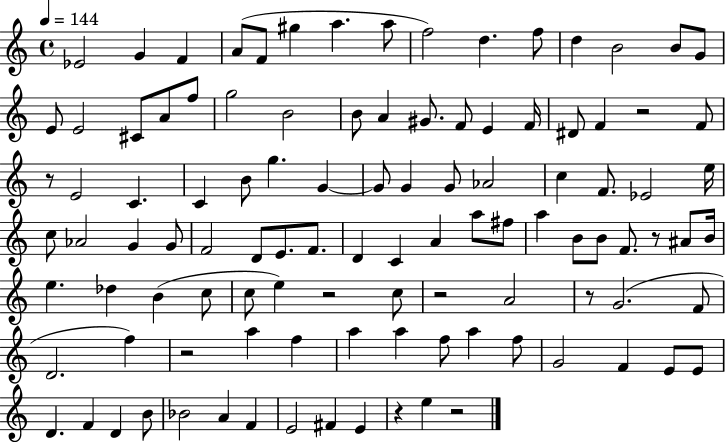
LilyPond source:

{
  \clef treble
  \time 4/4
  \defaultTimeSignature
  \key c \major
  \tempo 4 = 144
  ees'2 g'4 f'4 | a'8( f'8 gis''4 a''4. a''8 | f''2) d''4. f''8 | d''4 b'2 b'8 g'8 | \break e'8 e'2 cis'8 a'8 f''8 | g''2 b'2 | b'8 a'4 gis'8. f'8 e'4 f'16 | dis'8 f'4 r2 f'8 | \break r8 e'2 c'4. | c'4 b'8 g''4. g'4~ | g'8 g'4 g'8 aes'2 | c''4 f'8. ees'2 e''16 | \break c''8 aes'2 g'4 g'8 | f'2 d'8 e'8. f'8. | d'4 c'4 a'4 a''8 fis''8 | a''4 b'8 b'8 f'8. r8 ais'8 b'16 | \break e''4. des''4 b'4( c''8 | c''8 e''4) r2 c''8 | r2 a'2 | r8 g'2.( f'8 | \break d'2. f''4) | r2 a''4 f''4 | a''4 a''4 f''8 a''4 f''8 | g'2 f'4 e'8 e'8 | \break d'4. f'4 d'4 b'8 | bes'2 a'4 f'4 | e'2 fis'4 e'4 | r4 e''4 r2 | \break \bar "|."
}